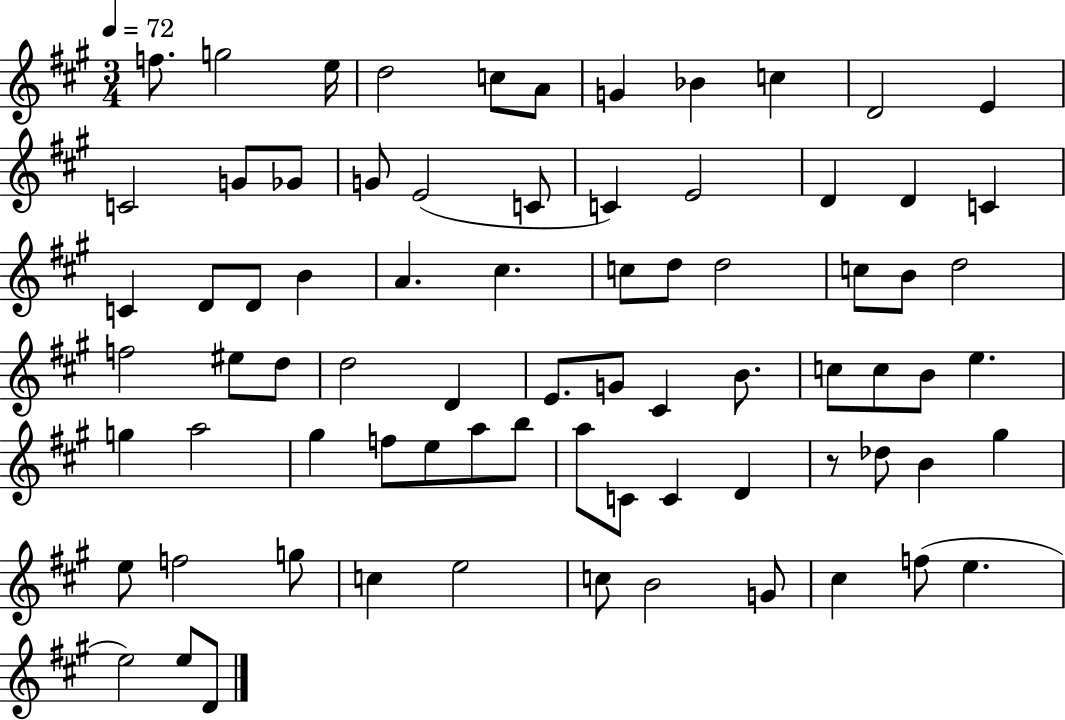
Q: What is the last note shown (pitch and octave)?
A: D4